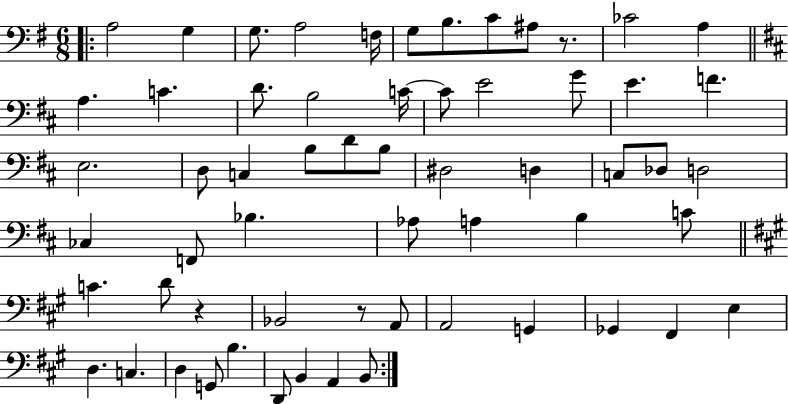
A3/h G3/q G3/e. A3/h F3/s G3/e B3/e. C4/e A#3/e R/e. Cb4/h A3/q A3/q. C4/q. D4/e. B3/h C4/s C4/e E4/h G4/e E4/q. F4/q. E3/h. D3/e C3/q B3/e D4/e B3/e D#3/h D3/q C3/e Db3/e D3/h Cb3/q F2/e Bb3/q. Ab3/e A3/q B3/q C4/e C4/q. D4/e R/q Bb2/h R/e A2/e A2/h G2/q Gb2/q F#2/q E3/q D3/q. C3/q. D3/q G2/e B3/q. D2/e B2/q A2/q B2/e